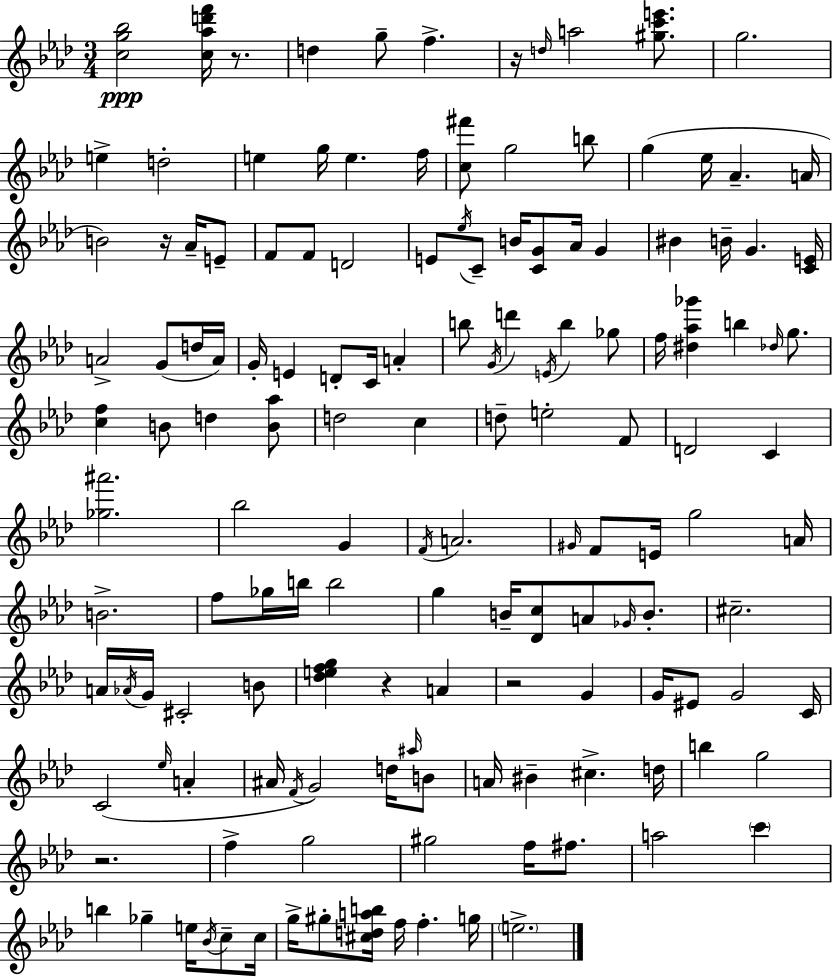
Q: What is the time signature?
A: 3/4